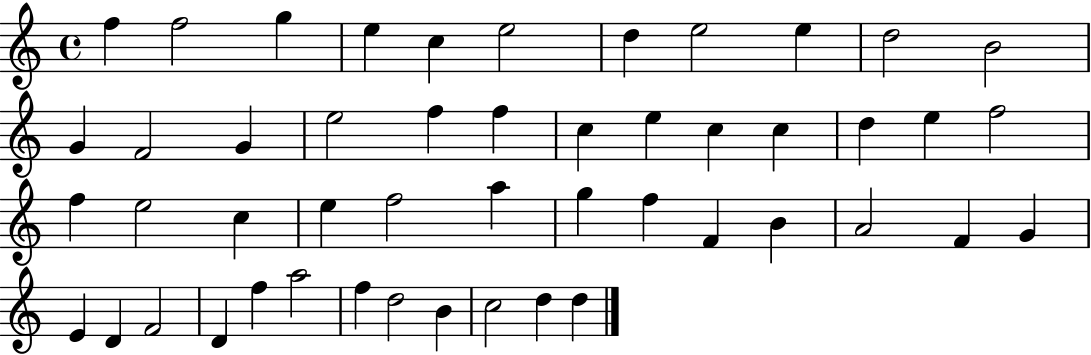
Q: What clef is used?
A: treble